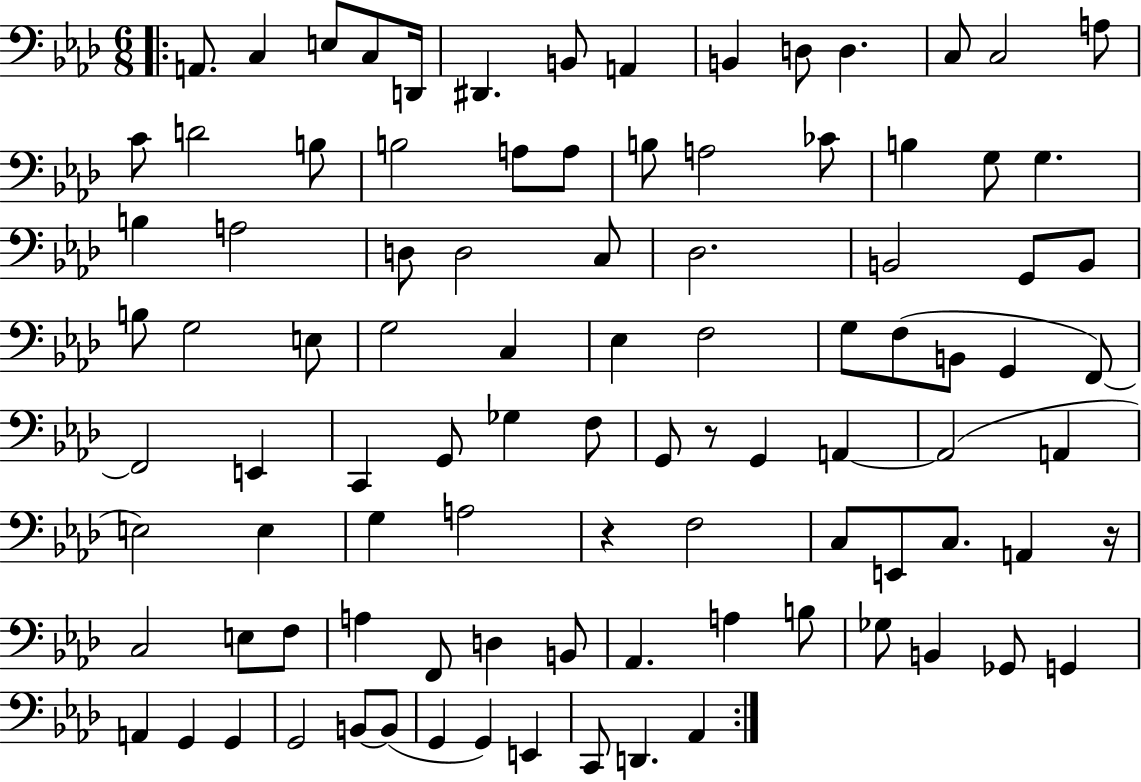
X:1
T:
M:6/8
L:1/8
K:Ab clef=bass
|: =A,,3/2 C,2 =E, C, =D,,/2 | ^D,,3 =B,, =A,,2 | =B,,2 =D, =D,3 | C, C,4 =A, |
C =D4 =B, | =B,4 =A, =A, | =B, =A,4 _C | =B,2 G, G,3 |
=B,2 =A,4 | =D, =D,4 C, | D,6 | =B,,4 G,, =B,, |
=B, G,4 =E, | G,4 C,2 | E,2 F,4 | G, (F, =B,, G,,2 F,,-) |
F,,4 =E,,2 | C,,2 G,, _G,2 F, | G,, z G,,2 =A,,2- | (=A,,4 =A,,2 |
=E,4) =E,2 | G,2 =A,4 | z2 F,4 | C, =E,, C,3/2 =A,,2 z/2 |
C,4 =E, F, | =A,2 F,, =D,2 =B,, | A,,3 =A,2 =B, | _G, =B,,2 _G,, =G,,2 |
=A,,2 G,,2 G,,2 | G,,4 =B,,- (=B,, | G,,2 G,,2) =E,,2 | C,, =D,,3 A,,2 :|